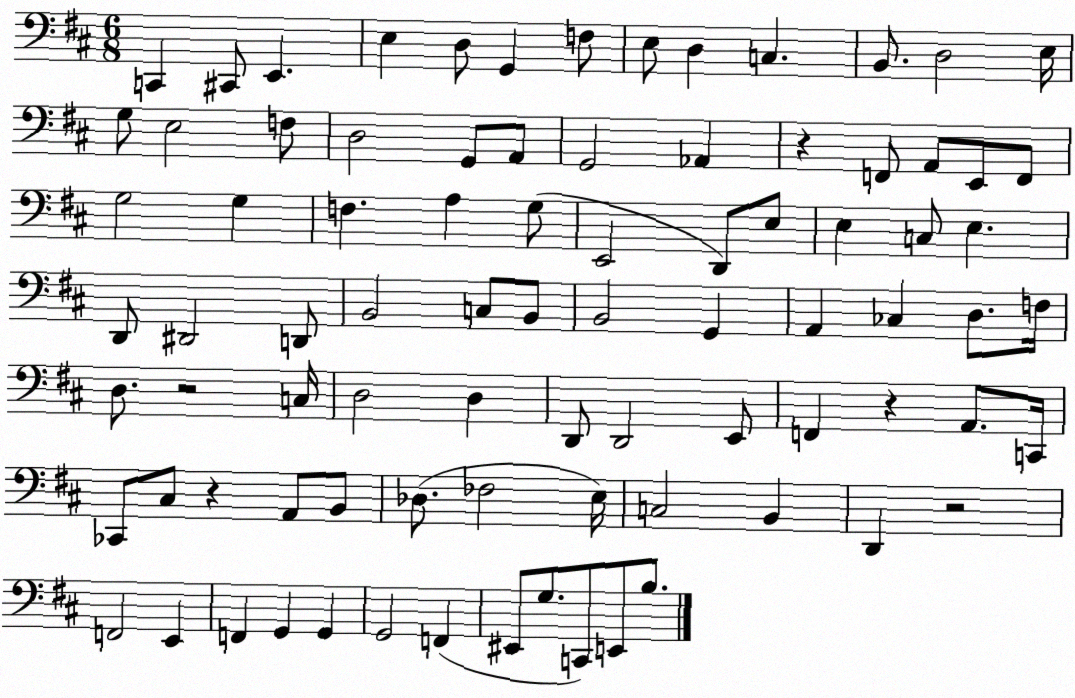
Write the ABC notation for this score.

X:1
T:
M:6/8
L:1/8
K:D clef=bass
=C,,2 ^C,, E,,3 | E,2 D, G,,2 =F, | E, D,2 =C,3 | B,,3/2 D,4 E,/2 |
G, E,4 =F, | D,4 G,, A,, | G,,4 _A,,2 | z2 =F,, A,, E,, =F,, |
G,4 G,2 | =F,3 A,2 (G, | E,,4 D,,) E, | E,2 =C, E,3 |
D,, ^D,,4 =D,, | B,,4 =C, B,, | B,,4 G,,2 | A,,2 _C,2 D,3/2 =F,/2 |
D,3/2 z4 =C,/2 | D,4 D,2 | D,, D,,4 E,, | =F,,2 z2 A,,3/2 =C,,/2 |
_C,, ^C, z2 A,, B,, | (_D,3/2 _F,4 E,/2) | =C,4 B,,2 | D,,2 z4 |
=F,,4 E,,2 | =F,,2 G,,2 G,,2 | G,,4 (=F,,2 | ^E,, G,3/2 =C,,) =E,, B,3/2 |]